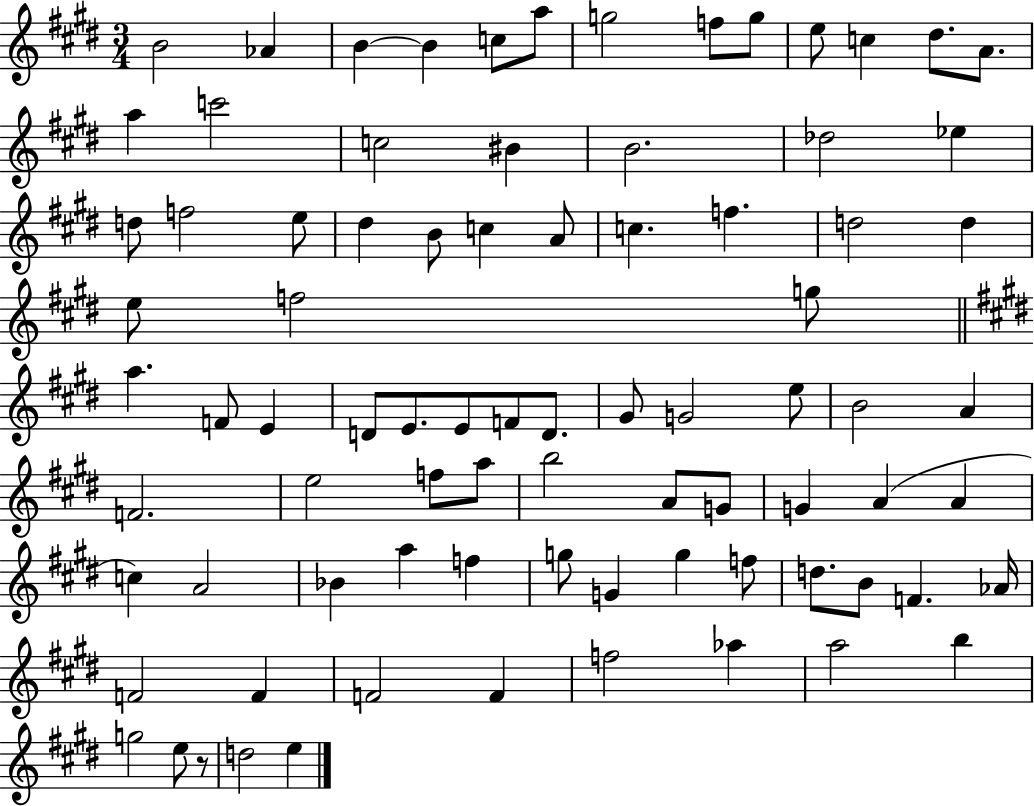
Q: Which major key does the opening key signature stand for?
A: E major